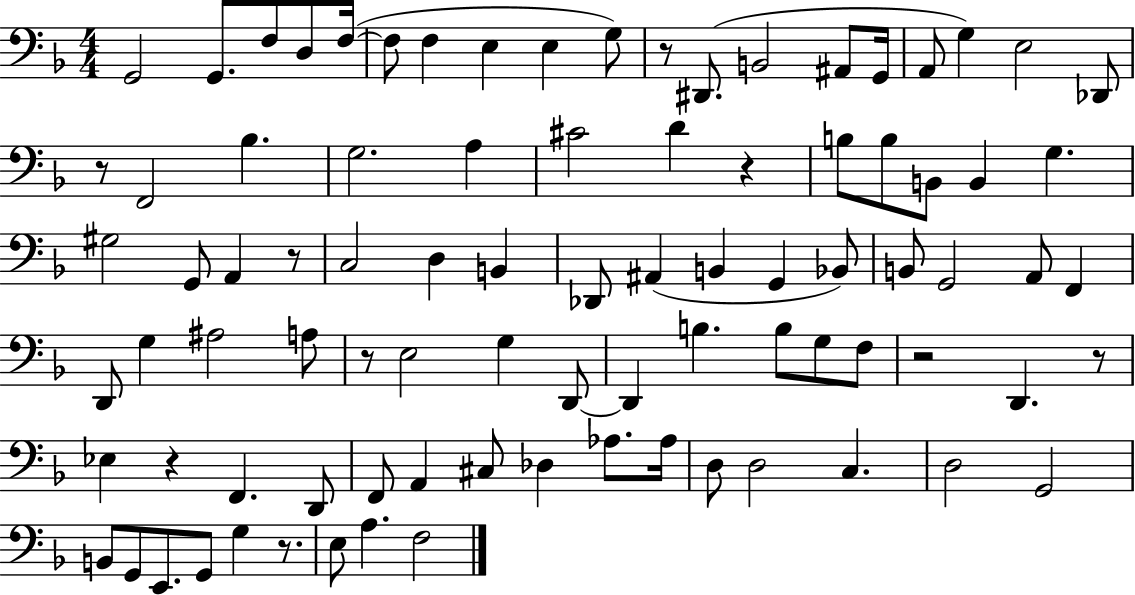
G2/h G2/e. F3/e D3/e F3/s F3/e F3/q E3/q E3/q G3/e R/e D#2/e. B2/h A#2/e G2/s A2/e G3/q E3/h Db2/e R/e F2/h Bb3/q. G3/h. A3/q C#4/h D4/q R/q B3/e B3/e B2/e B2/q G3/q. G#3/h G2/e A2/q R/e C3/h D3/q B2/q Db2/e A#2/q B2/q G2/q Bb2/e B2/e G2/h A2/e F2/q D2/e G3/q A#3/h A3/e R/e E3/h G3/q D2/e D2/q B3/q. B3/e G3/e F3/e R/h D2/q. R/e Eb3/q R/q F2/q. D2/e F2/e A2/q C#3/e Db3/q Ab3/e. Ab3/s D3/e D3/h C3/q. D3/h G2/h B2/e G2/e E2/e. G2/e G3/q R/e. E3/e A3/q. F3/h